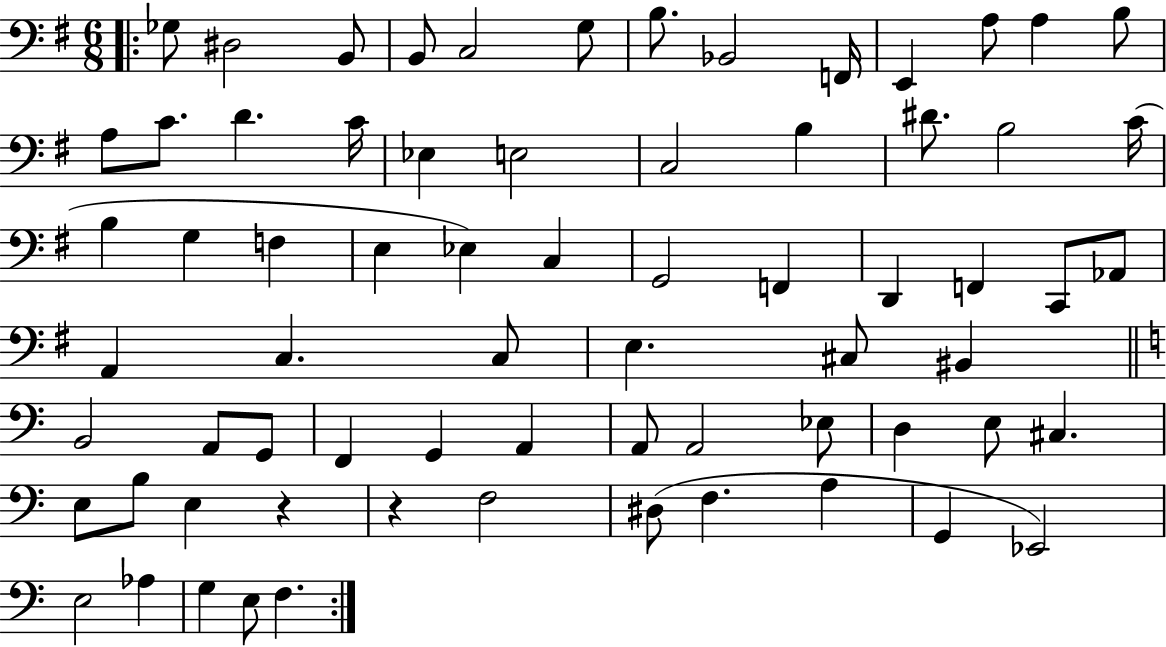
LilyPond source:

{
  \clef bass
  \numericTimeSignature
  \time 6/8
  \key g \major
  \repeat volta 2 { \bar ".|:" ges8 dis2 b,8 | b,8 c2 g8 | b8. bes,2 f,16 | e,4 a8 a4 b8 | \break a8 c'8. d'4. c'16 | ees4 e2 | c2 b4 | dis'8. b2 c'16( | \break b4 g4 f4 | e4 ees4) c4 | g,2 f,4 | d,4 f,4 c,8 aes,8 | \break a,4 c4. c8 | e4. cis8 bis,4 | \bar "||" \break \key a \minor b,2 a,8 g,8 | f,4 g,4 a,4 | a,8 a,2 ees8 | d4 e8 cis4. | \break e8 b8 e4 r4 | r4 f2 | dis8( f4. a4 | g,4 ees,2) | \break e2 aes4 | g4 e8 f4. | }
}